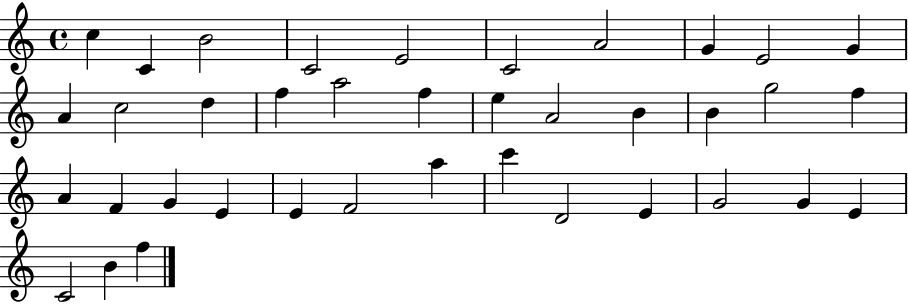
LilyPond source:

{
  \clef treble
  \time 4/4
  \defaultTimeSignature
  \key c \major
  c''4 c'4 b'2 | c'2 e'2 | c'2 a'2 | g'4 e'2 g'4 | \break a'4 c''2 d''4 | f''4 a''2 f''4 | e''4 a'2 b'4 | b'4 g''2 f''4 | \break a'4 f'4 g'4 e'4 | e'4 f'2 a''4 | c'''4 d'2 e'4 | g'2 g'4 e'4 | \break c'2 b'4 f''4 | \bar "|."
}